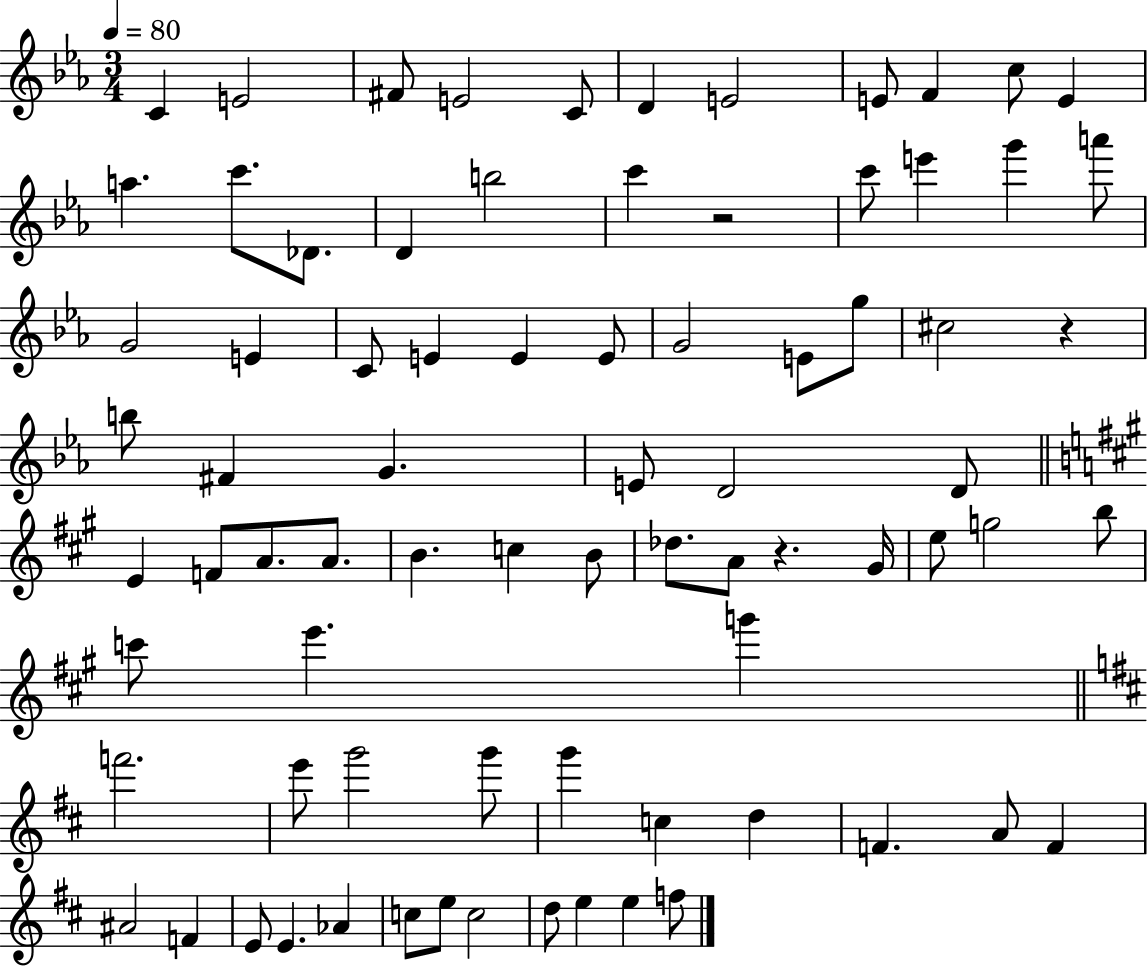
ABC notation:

X:1
T:
M:3/4
L:1/8
Q:1/4=80
K:Eb
C2 =E4 | ^F =E4 C | D2 =E4 | =E F2 c =E2 |
=a3 c'3/2 _D3/2 | D2 =b4 | c'2 z4 | c' =e'2 g'2 =a' |
G4 =E2 | C =E2 =E2 =E | G4 =E g | ^c4 z2 |
=b ^F2 G3 | =E D4 D ||
K:A
E2 =F A3/2 A3/2 | B3 =c2 B | _d3/2 A z3 G/2 | e =g4 b |
=c' e'3 =g'2 ||
K:D
=f'6 | e' g'4 g' | g'2 =c2 d2 | =F3 A =F2 |
^A4 =F2 | E E3 _A2 | =c e =c4 | d e2 e2 =f |]